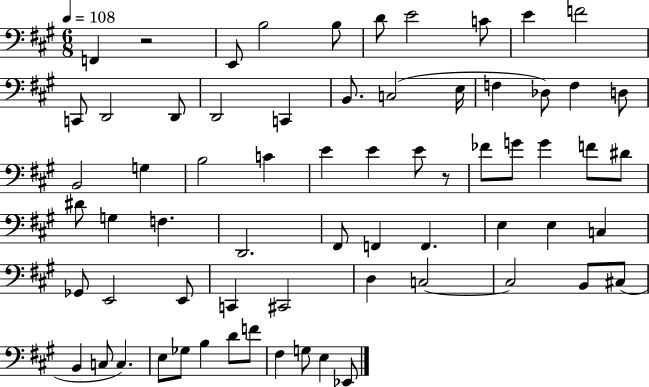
F2/q R/h E2/e B3/h B3/e D4/e E4/h C4/e E4/q F4/h C2/e D2/h D2/e D2/h C2/q B2/e. C3/h E3/s F3/q Db3/e F3/q D3/e B2/h G3/q B3/h C4/q E4/q E4/q E4/e R/e Fb4/e G4/e G4/q F4/e D#4/e D#4/e G3/q F3/q. D2/h. F#2/e F2/q F2/q. E3/q E3/q C3/q Gb2/e E2/h E2/e C2/q C#2/h D3/q C3/h C3/h B2/e C#3/e B2/q C3/e C3/q. E3/e Gb3/e B3/q D4/e F4/e F#3/q G3/e E3/q Eb2/e